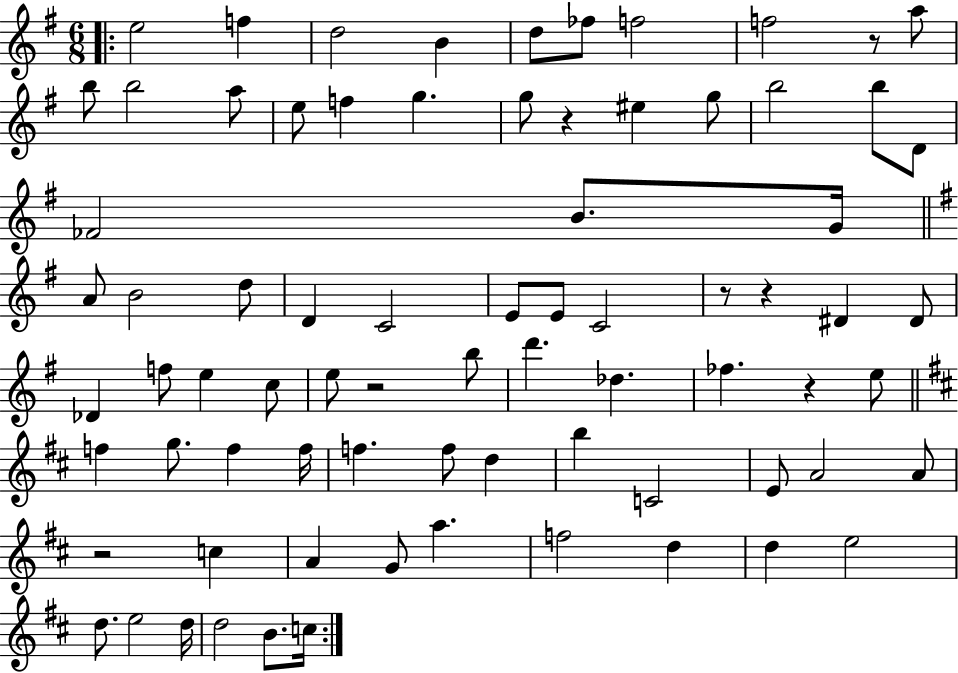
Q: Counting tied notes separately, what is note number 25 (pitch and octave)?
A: A4